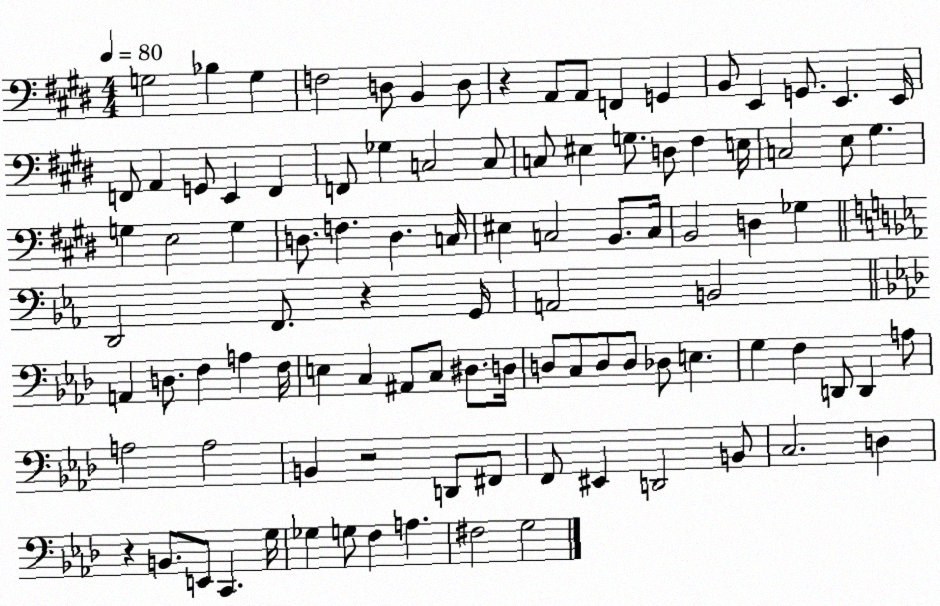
X:1
T:
M:4/4
L:1/8
Q:1/4=80
K:E clef=bass
=G,4 _B,2 =G,2 | =F,4 =D, B,,2 =D, | z2 A,, A,, =F,,2 =G,,2 | B,, E,,2 =G,,3/2 E,,3 E,,/2 |
=F,, A,,2 =G,, E,,2 =F,,2 | =F,, _G,2 =C,4 =C, | =C, ^E,2 =G,3/2 =D, F,2 =E,/2 | =C,4 E, G,3 |
=G,2 E,4 =G,2 | =D,3/2 =F,3 =D,3 =C,/2 | ^E,2 =C,4 B,,3/2 =C,/2 | B,,4 =D,2 _G,2 ||
K:Eb clef=bass
D,,4 F,,3/2 z2 G,,/2 | =A,,4 =B,,4 ||
K:Ab clef=bass
=A,,2 =D,3/2 F,2 =A,2 F,/2 | =E,2 C,2 ^A,, C, ^D,3/2 =D,/2 | =D, C, =D, =D, _D, =E,3 | G,2 F,2 =D,, =D,,2 =A, |
=A,4 =A,4 | =B,,2 z4 =D,, ^F,, | F,, ^E,,2 =D,,4 =B,, | C,6 =D,2 |
z2 =B,,3/2 =E,, C,,3 G,/2 | _G,2 =G, F,2 =A,3 | ^F,4 G,4 |]